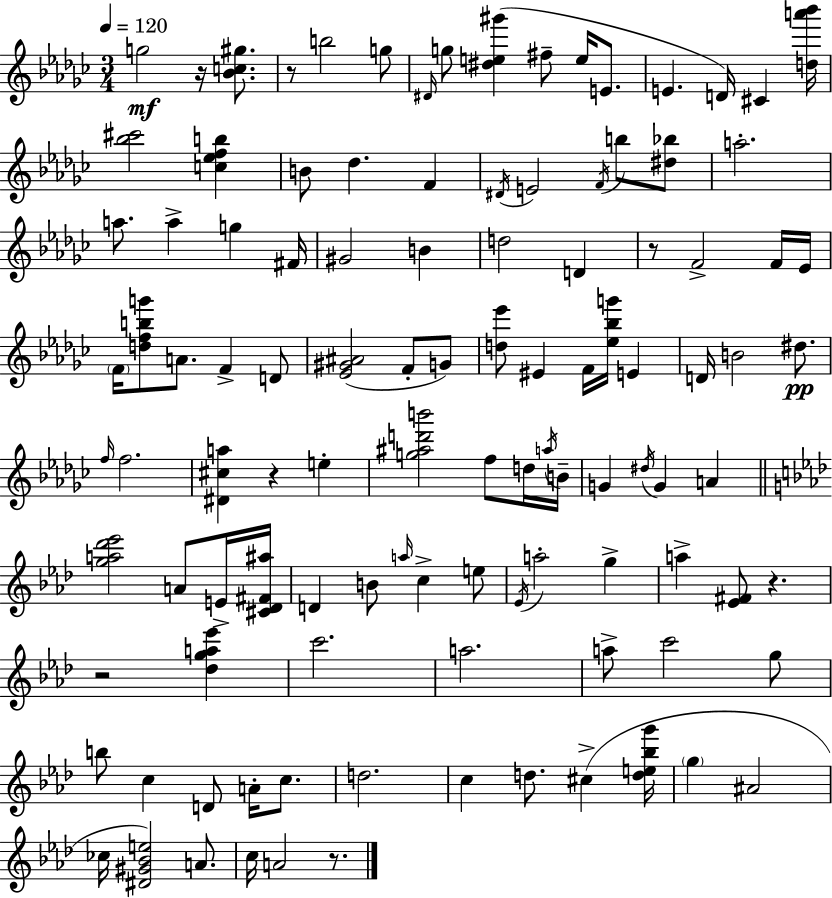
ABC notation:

X:1
T:
M:3/4
L:1/8
Q:1/4=120
K:Ebm
!mf!=g4 z/2 [B=c^g]3/2 | z =b4 =g | {^D/2} =g ([^d=e^g']2 !tenuto!^f =e/2 =E3/2 | =E3 =D/2) ^C2 [=d=a'b']/2 |
[b^c']4 [=cef=b]2 | =B d3 F2 | {/^D/2} =E4 {/F/2} =b [^d_b] | .=a6 |
=a3/2 !accent!=a2 =g2 ^F/2 | ^G4 =B2 | =d4 =D2 | z !accent!F4 F/2 E/2 |
F/2 [=df=b=g'] =A3/2 !accent!F2 =D | ([E^G^A]4 .F =G) | [=de'] ^E2 F/2 [_eb=g']/2 =E2 | =D/2 =B4 !pp!^d3/2 |
{f/2} f6 | [^D^c=a]2 z2 .=e2 | [=g^a=d'=b']4 f =d/2 {/=a/2} !tenuto!=B/2 | =G2 {/^d/2} =G2 =A2 ||
K:Ab
[g=ad'e']4 =A !accent!=E/2 [^CD^F^a]/2 | =D2 =B {=a/2} !accent!c2 =e | {/E/2} .=a4 !accent!g2 | !accent!=a2 [E^F] z3 |
z4 [dg=ae']2 | c'6 | =a6 | !accent!=a c'4 g |
=b c2 =D .=A/2 c3/2 | =d6 | c2 =d3/2 (!accent!^c2 [=d=ebg']/2 | g2 ^A4 |
_c/2 [^D^GB=e]4) =A3/2 | c/2 =A4 z3/2 |]